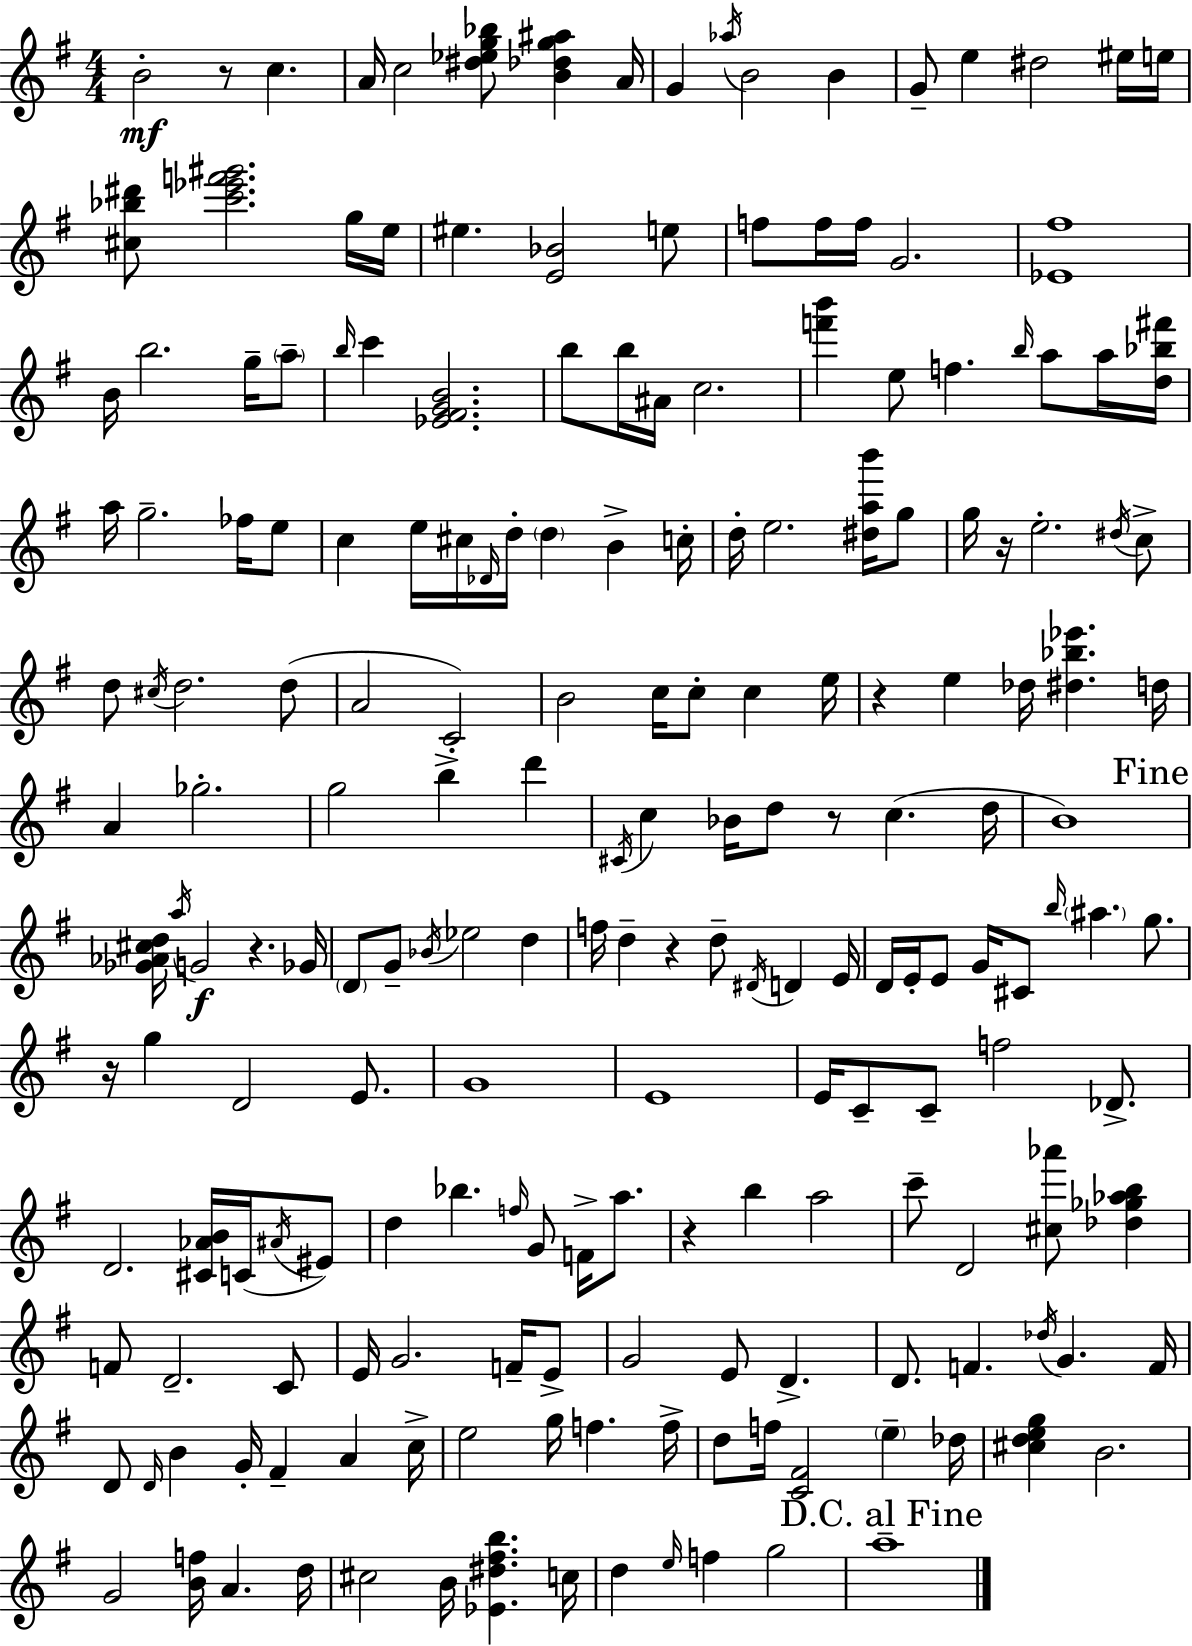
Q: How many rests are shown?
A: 8